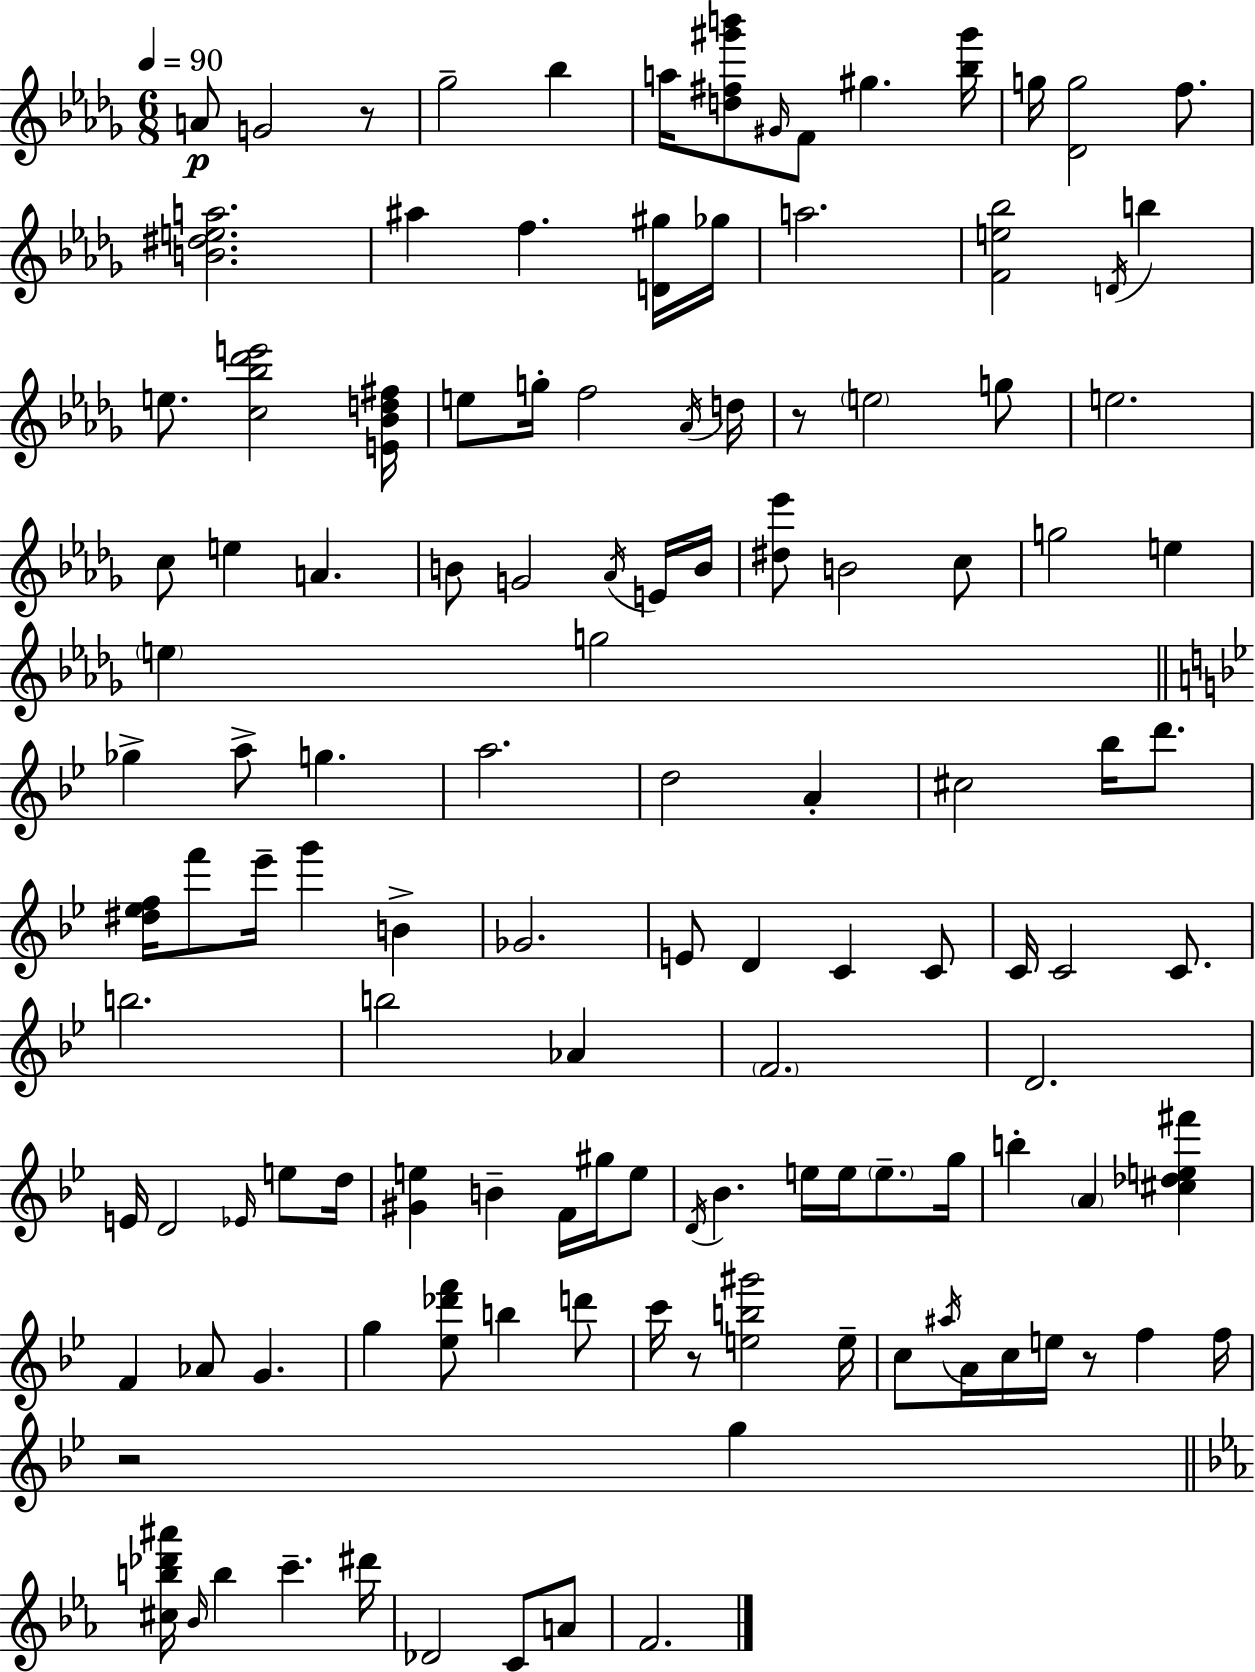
X:1
T:
M:6/8
L:1/8
Q:1/4=90
K:Bbm
!p!=A =G4 z | !tenuto!g4 b2 | =a/2 [=d^f^g'=b'] {^G/2} =F ^g3 [_b^g']/2 | =g/2 [D=g]4 f3/2 |
[=B^d=e=a]6 | ^a2 f3 [=D^g]/2 _g/2 | =a6 | [F=eb]4 {/=D/2} =b2 |
=e3/2 [cbd'=e']4 [=EB=d^f]/2 | =e .=g/2 f4 {/A/2} =d/2 | z =e4 =g | =e6 |
c =e2 =A3 | =B =G4 {/A/2} =E/2 =B/2 | [^de'] =B4 c | =g4 =e2 |
=e2 =g4 ||
K:Gm
!accent!_g2 !accent!a =g3 | a6 | d4 .A2 | ^c4 b/2 d'3/2 |
[^def]/2 f' !tenuto!e'/2 g'2 !accent!=B2 | _G6 | =E D2 C2 C | C/2 C4 C3/2 |
=b6 | =b4 _A2 | F6 | D6 |
=E/2 D4 {_E/2} =e d/2 | [^G=e]2 !tenuto!=B2 F/2 ^g/2 =e | {/D/2} B3 =e/2 =e/2 !tenuto!=e3/2 g/2 | .=b2 A2 [^c_d=e^f']2 |
F2 _A G3 | g2 [e_d'f'] =b2 =d' | c'/2 z [=e=b^g']4 !tenuto!=e/2 | c {/^a/2} =A/2 c/2 =e/2 z f2 f/2 |
z4 g2 ||
K:Eb
[^c=b_d'^a']/2 {_B/2} =b2 !tenuto!=c'3 ^d'/2 | _D4 C =A | F6 |]